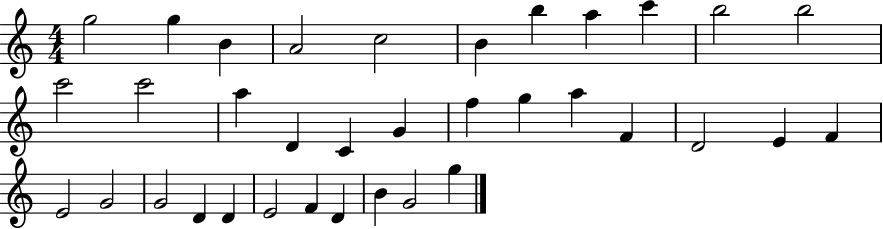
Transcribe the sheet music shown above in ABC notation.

X:1
T:
M:4/4
L:1/8
K:C
g4 g2 B2 | A4 c4 | B2 b2 a2 c'2 | b4 b4 |
c'4 c'4 | a2 D2 C2 G2 | f2 g2 a2 F2 | D4 E2 F2 |
E4 G4 | G4 D2 D2 | E4 F2 D2 | B2 G4 g2 |]